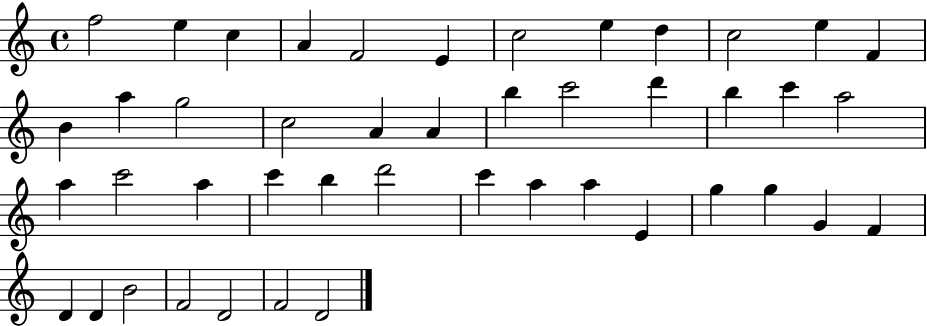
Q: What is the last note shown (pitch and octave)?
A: D4